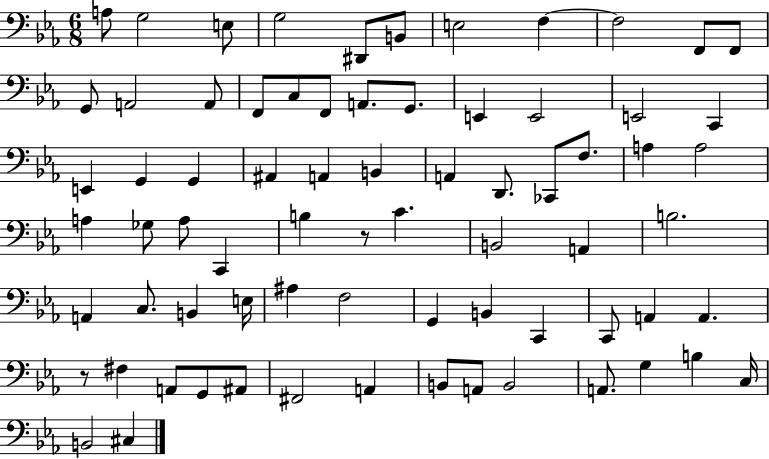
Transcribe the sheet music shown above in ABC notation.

X:1
T:
M:6/8
L:1/8
K:Eb clef=bass
=A, G,4 =E, | G,4 ^D,, =B,, | =E,4 F,2- | F,4 F,, F,, |
G,, =A,,4 =A,, | F,, C, F,, =A,,3/2 G,,3/2 | =E,,2 =E,,4 | =E,,4 C,,2 |
=E,,2 G,,2 G,,2 | ^A,,2 =A,,2 =B,,2 | =A,,2 D,,3/2 _C,, F,3/2 | =A,2 =A,4 |
=A,2 _G, =A, C,,2 | =B,2 z C3 | =B,,4 =A,,2 | =B,6 |
=A,,2 C,3/2 =B,,2 =E,/2 | ^A,2 F,4 | G,,2 =B,,2 C,,2 | C,, =A,,2 =A,,3 |
z ^F,2 =A,, G,, ^A,, | ^F,,4 =A,,2 | =B,, =A,, =B,,4 | =A,,3/2 G,2 =B,2 C,/2 |
=B,,4 ^C,2 |]